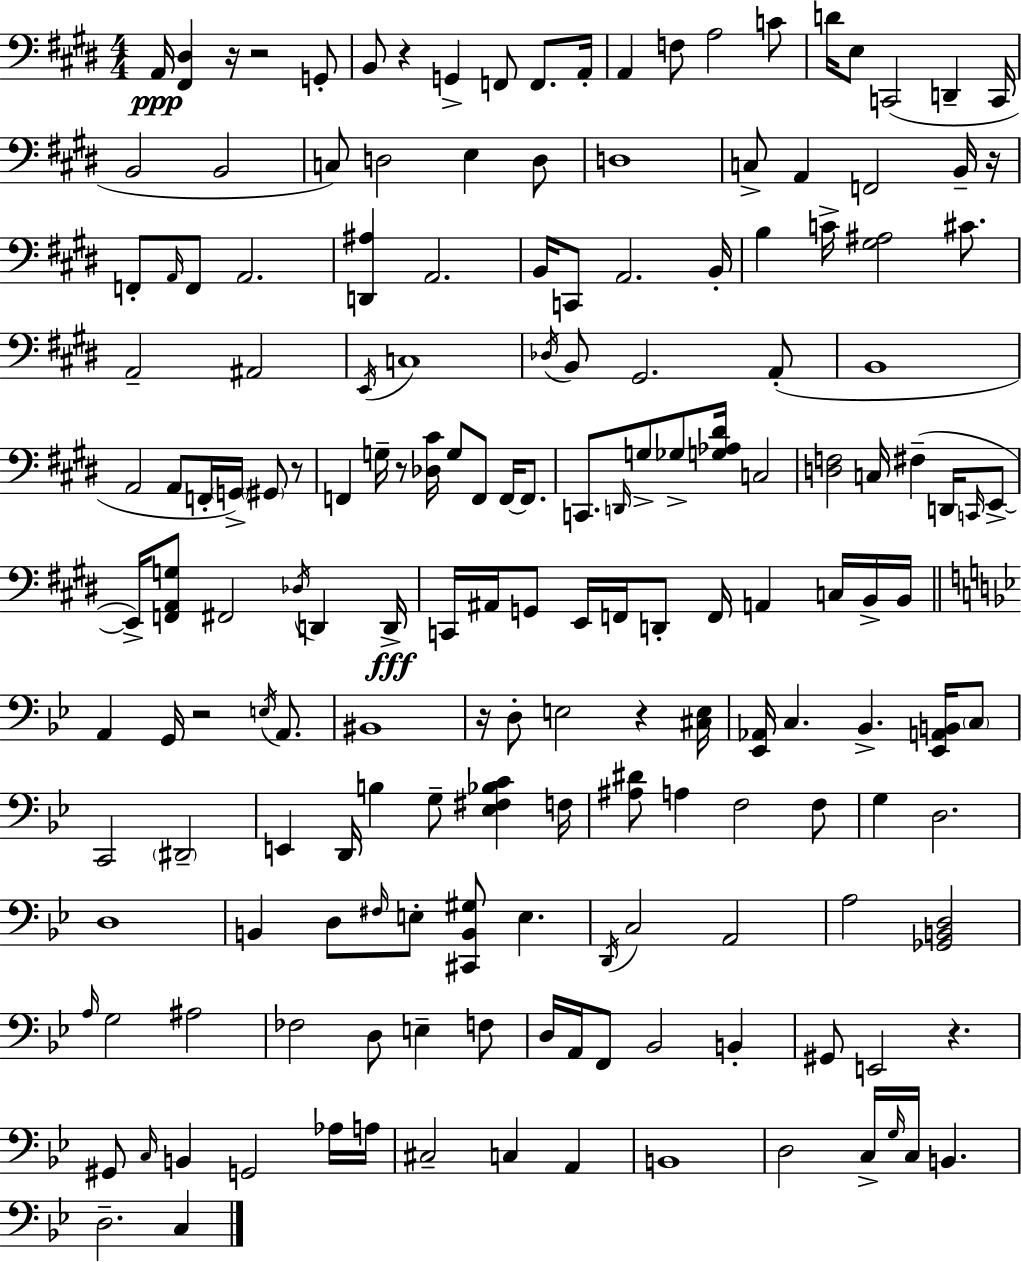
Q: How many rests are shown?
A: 10